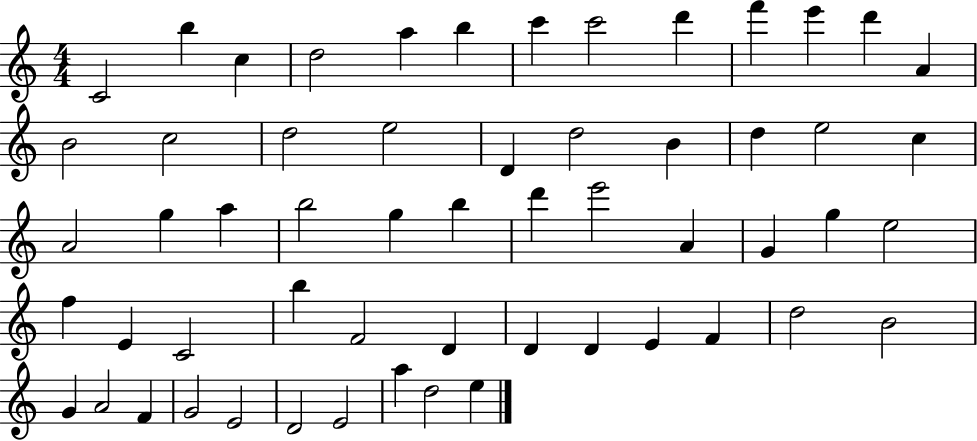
{
  \clef treble
  \numericTimeSignature
  \time 4/4
  \key c \major
  c'2 b''4 c''4 | d''2 a''4 b''4 | c'''4 c'''2 d'''4 | f'''4 e'''4 d'''4 a'4 | \break b'2 c''2 | d''2 e''2 | d'4 d''2 b'4 | d''4 e''2 c''4 | \break a'2 g''4 a''4 | b''2 g''4 b''4 | d'''4 e'''2 a'4 | g'4 g''4 e''2 | \break f''4 e'4 c'2 | b''4 f'2 d'4 | d'4 d'4 e'4 f'4 | d''2 b'2 | \break g'4 a'2 f'4 | g'2 e'2 | d'2 e'2 | a''4 d''2 e''4 | \break \bar "|."
}